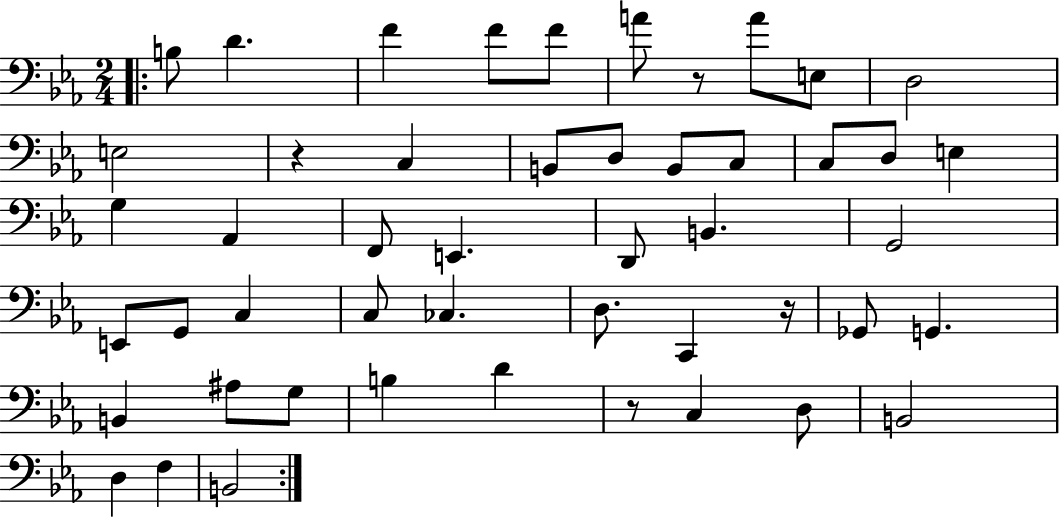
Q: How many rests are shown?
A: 4